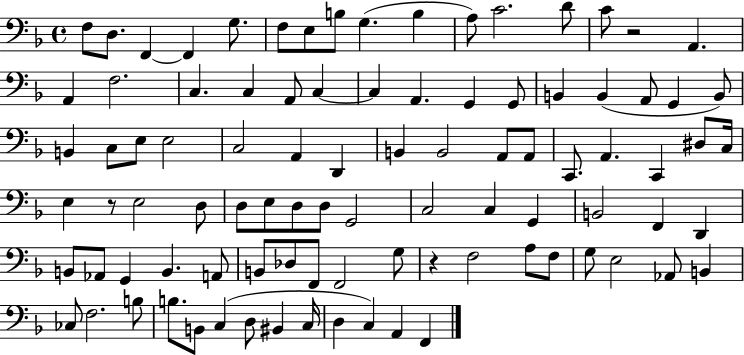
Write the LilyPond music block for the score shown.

{
  \clef bass
  \time 4/4
  \defaultTimeSignature
  \key f \major
  f8 d8. f,4~ f,4 g8. | f8 e8 b8 g4.( b4 | a8) c'2. d'8 | c'8 r2 a,4. | \break a,4 f2. | c4. c4 a,8 c4~ | c4 a,4. g,4 g,8 | b,4 b,4( a,8 g,4 b,8) | \break b,4 c8 e8 e2 | c2 a,4 d,4 | b,4 b,2 a,8 a,8 | c,8. a,4. c,4 dis8 c16 | \break e4 r8 e2 d8 | d8 e8 d8 d8 g,2 | c2 c4 g,4 | b,2 f,4 d,4 | \break b,8 aes,8 g,4 b,4. a,8 | b,8 des8 f,8 f,2 g8 | r4 f2 a8 f8 | g8 e2 aes,8 b,4 | \break ces8 f2. b8 | b8. b,8 c4( d8 bis,4 c16 | d4 c4) a,4 f,4 | \bar "|."
}